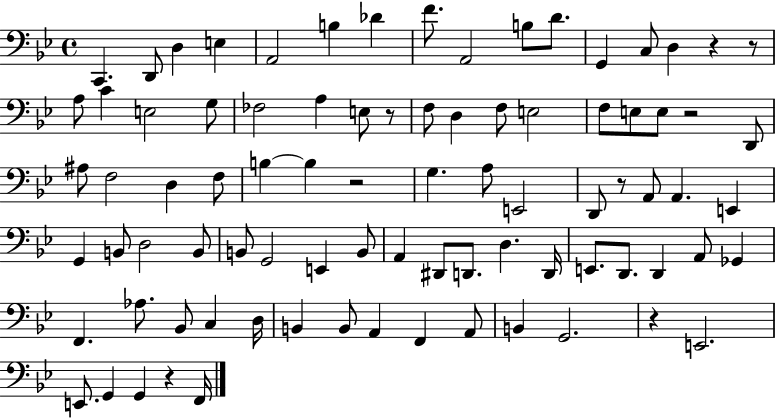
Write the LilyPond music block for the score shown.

{
  \clef bass
  \time 4/4
  \defaultTimeSignature
  \key bes \major
  c,4. d,8 d4 e4 | a,2 b4 des'4 | f'8. a,2 b8 d'8. | g,4 c8 d4 r4 r8 | \break a8 c'4 e2 g8 | fes2 a4 e8 r8 | f8 d4 f8 e2 | f8 e8 e8 r2 d,8 | \break ais8 f2 d4 f8 | b4~ b4 r2 | g4. a8 e,2 | d,8 r8 a,8 a,4. e,4 | \break g,4 b,8 d2 b,8 | b,8 g,2 e,4 b,8 | a,4 dis,8 d,8. d4. d,16 | e,8. d,8. d,4 a,8 ges,4 | \break f,4. aes8. bes,8 c4 d16 | b,4 b,8 a,4 f,4 a,8 | b,4 g,2. | r4 e,2. | \break e,8. g,4 g,4 r4 f,16 | \bar "|."
}